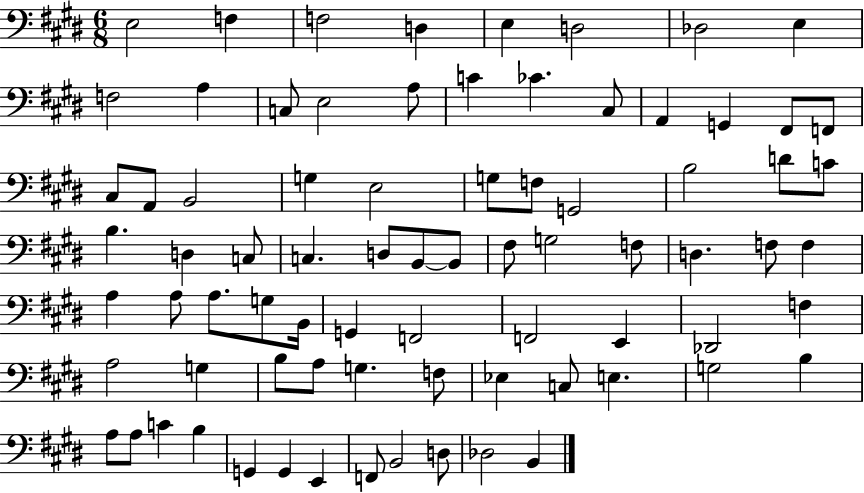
E3/h F3/q F3/h D3/q E3/q D3/h Db3/h E3/q F3/h A3/q C3/e E3/h A3/e C4/q Cb4/q. C#3/e A2/q G2/q F#2/e F2/e C#3/e A2/e B2/h G3/q E3/h G3/e F3/e G2/h B3/h D4/e C4/e B3/q. D3/q C3/e C3/q. D3/e B2/e B2/e F#3/e G3/h F3/e D3/q. F3/e F3/q A3/q A3/e A3/e. G3/e B2/s G2/q F2/h F2/h E2/q Db2/h F3/q A3/h G3/q B3/e A3/e G3/q. F3/e Eb3/q C3/e E3/q. G3/h B3/q A3/e A3/e C4/q B3/q G2/q G2/q E2/q F2/e B2/h D3/e Db3/h B2/q